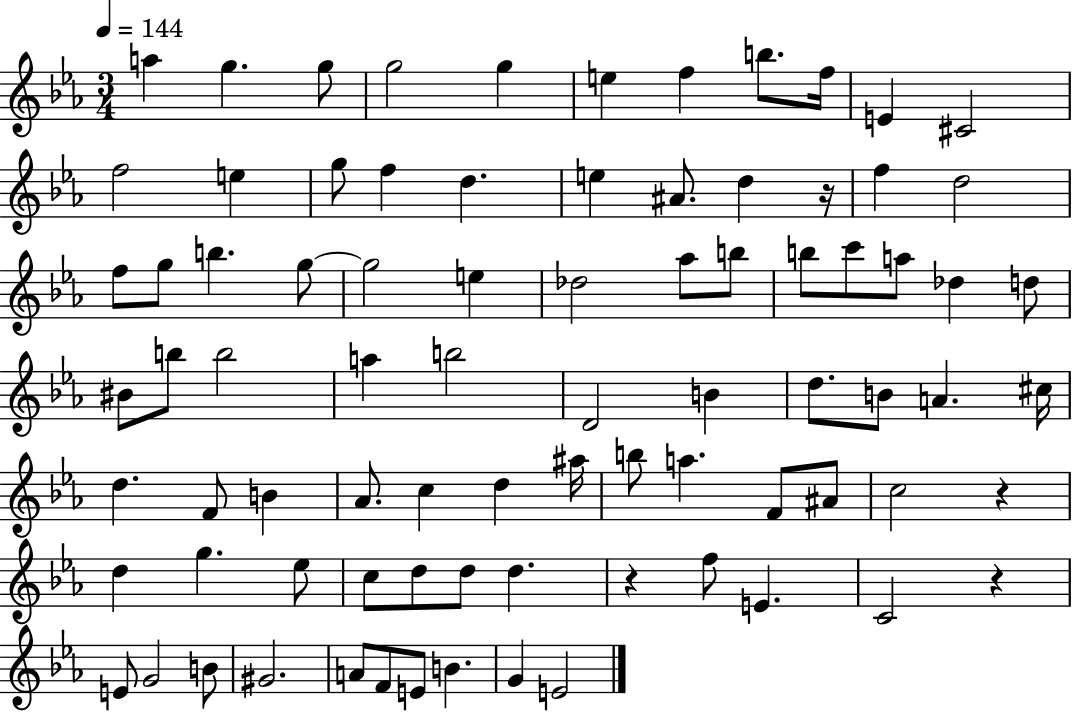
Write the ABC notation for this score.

X:1
T:
M:3/4
L:1/8
Q:1/4=144
K:Eb
=a2 g3 g | g4 g2 | =e2 f2 =b3/2 f/2 | =E2 ^C4 |
f4 =e2 | g f2 d3 | =e2 ^A3/2 d2 z/2 | f2 d4 |
f g =b3 g- | g4 =e2 | _d4 a =b | =b c' =a _d2 =d |
^B =b =b4 | =a2 =b4 | D4 =B2 | d3/2 =B =A3 ^c/2 |
d3 F =B2 | A3/2 c2 d2 ^a/2 | =b =a3 F ^A | c4 z2 |
d2 g3 e | c d d d3 | z2 f =E3 | C4 z2 |
=E G4 =B | ^G6 | =A F =E =B3 | G2 =E4 |]